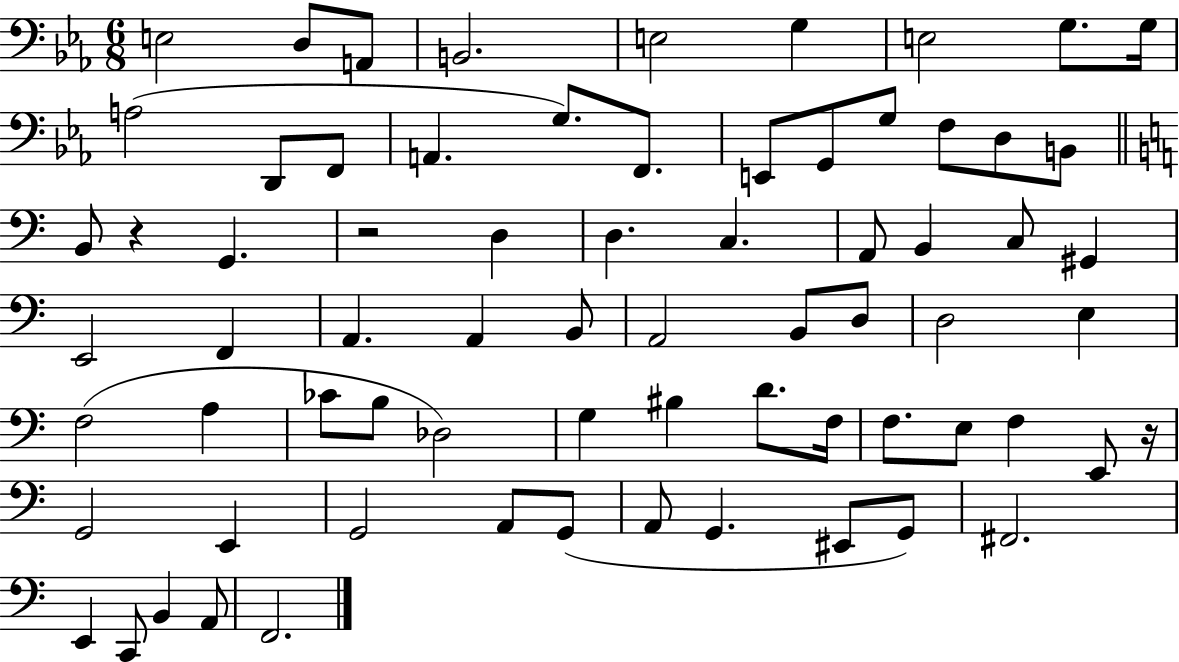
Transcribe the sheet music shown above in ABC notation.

X:1
T:
M:6/8
L:1/8
K:Eb clef=bass
=E,4 D, =A,, | =B,,6 | =E,4 G,2 | =E,4 G,3/2 G,/2 |
(=A,4 D,, F,, | =A,,3 G,3/2) F,,3/2 | =E,, G,, G, F, D, =B,, ||
K:C clef=bass
B,, z2 G,,3 | z4 D,2 | D,3 C,3 | A,, B,,2 C, ^G,,2 |
E,,4 F,,2 | A,,3 A,,2 B,, | A,,4 B,, D, | D,4 E,2 |
(F,4 A,2 | _C B, _D,4) | G,2 ^B,2 D3/2 F,/2 | F,3/2 E, F,2 E,, z/2 |
G,,4 E,,2 | G,,4 A,, (G,, | A,, G,,3 ^E,, G,,) | ^F,,6 |
E,,2 C,, B,,2 A,, | F,,6 |]